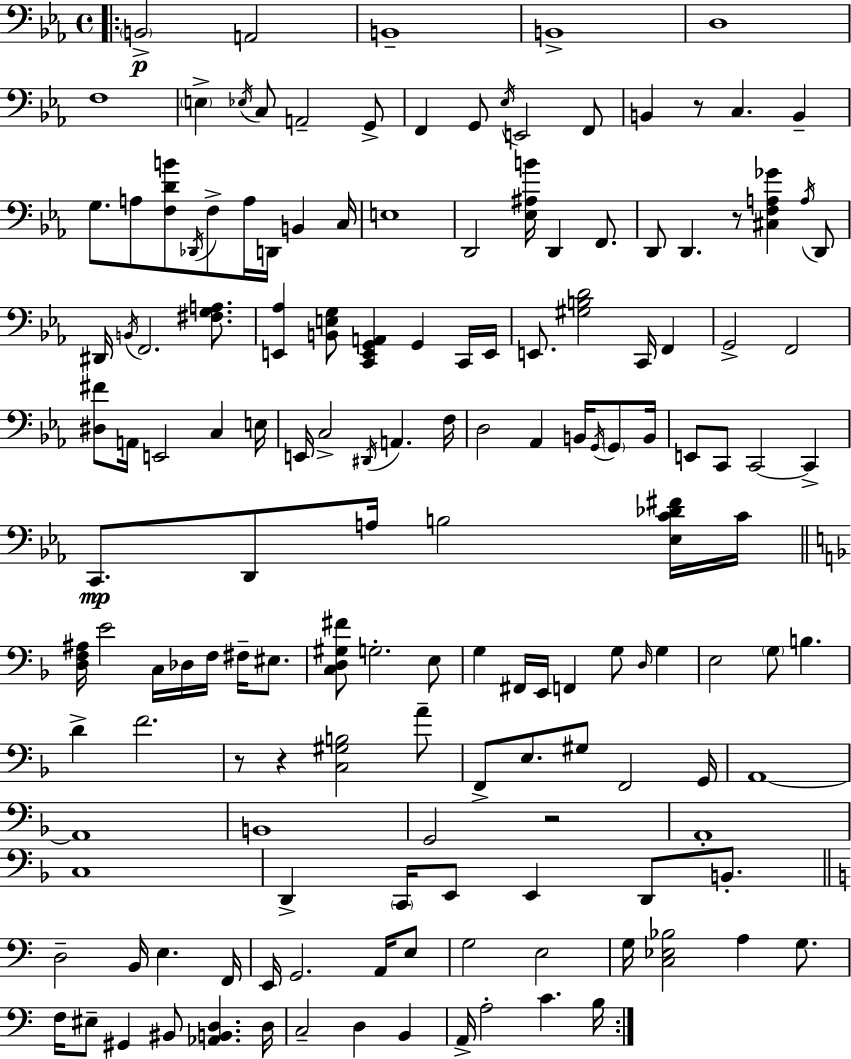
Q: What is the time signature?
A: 4/4